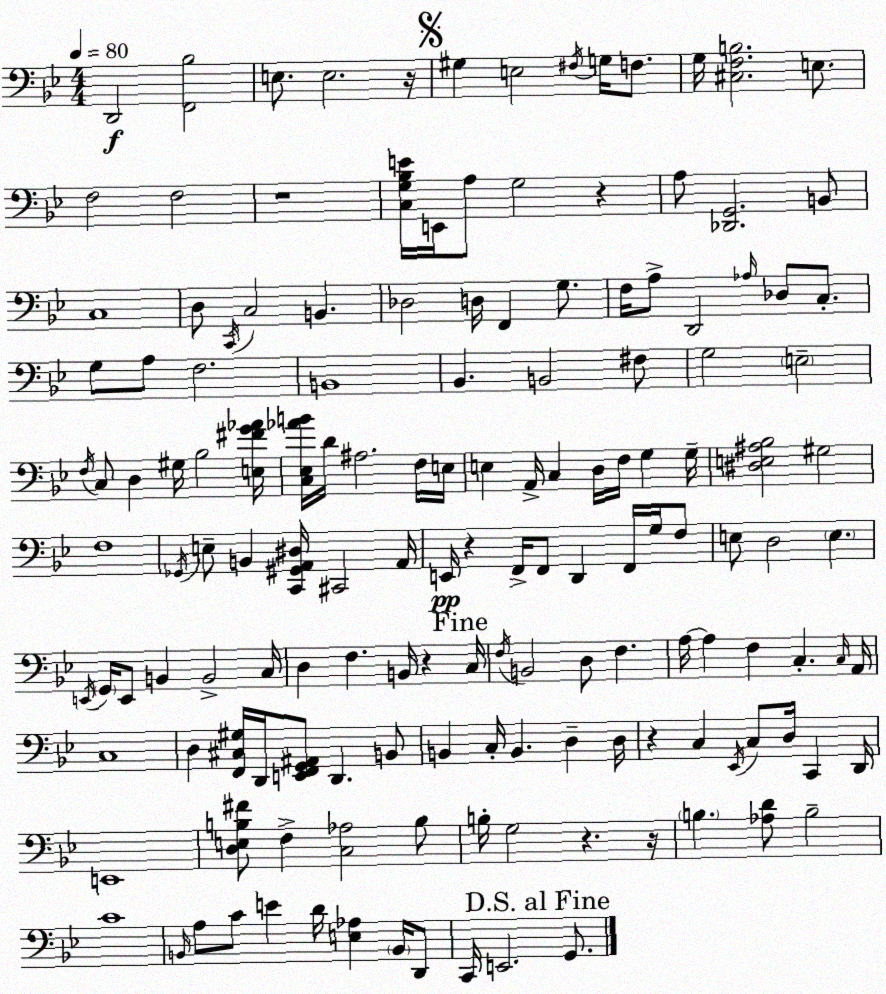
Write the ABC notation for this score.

X:1
T:
M:4/4
L:1/8
Q:1/4=80
K:Gm clef=bass
!f!D,,4 [F,,B,]4 | =E,3/2 =E,6 z/2 !segno!| ^G,2 =E,4 {/^F,/2} =G,/2 =F,3/2 | G,/2 [^C,F,=B,]6 =E,3/2 |
F,4 F,4 | z8 | [C,G,B,=E]/2 =E,,/2 A, G,4 z2 | A, [_D,,G,,]6 =B,, |
C,8 | D, {/C,,/2} C,4 =B,,3 | _D,4 =D,/2 F,,2 G,3/2 | F,/2 !accent!A, D,,4 {_A,/2} _D, .C,3/2 |
G, A, F,6 | =B,,8 | B,,3 =B,,4 ^F, | G,4 !tenuto!=E,4 |
{/F,/2} C, D,2 ^G,/2 B,4 [=E,^F=G_A]/2 | [C,E,_A=B]/2 D/2 ^A,6 F,/2 =E,/2 | =E,2 !accent!A,,/2 C,2 D,/2 F,/2 G,2 !tenuto!G,/2 | [^D,=E,^A,B,]4 ^G,4 |
F,8 | {/_G,,/2} !tenuto!=E, =B,,2 [C,,^G,,A,,^D,]/2 ^C,,4 A,,/2 | !pp!=E,,/2 z2 !accent!F,,/2 F,, D,,2 F,,/2 G,/2 F, | =E, D,4 =E,3 |
{/=E,,/2} G,,/2 =E,, =B,,2 !accent!=B,,4 C,/2 | D,2 F,3 =B,,/2 z2 C,/2 "^Fine"| {/F,/2} =B,,4 D, F,3 | A,/2- A,2 F,2 .C,3 {C,/2} A,,/2 |
C,8 | D,2 [F,,^C,^G,]/2 D,,/2 [=E,,F,,=G,,^A,,] D,,3 =B,, | =B,,2 .C,/2 =B,,3 !tenuto!D,2 D,/2 | z2 C,2 {/E,,/2} C, D,/2 C,,2 D,,/2 |
=E,,8 | [D,=E,=B,^F] !accent!=F,2 [C,_A,]4 =B, | .=B,/2 G,4 z3 z/2 | =B,3 [_A,D] !tenuto!=B,4 |
C8 | {=B,,/2} A, C =E2 D/2 [=E,_A,]2 =B,,/2 D,, | C,,/2 =E,,6 G,,3/2 "^D.S. al Fine"|]